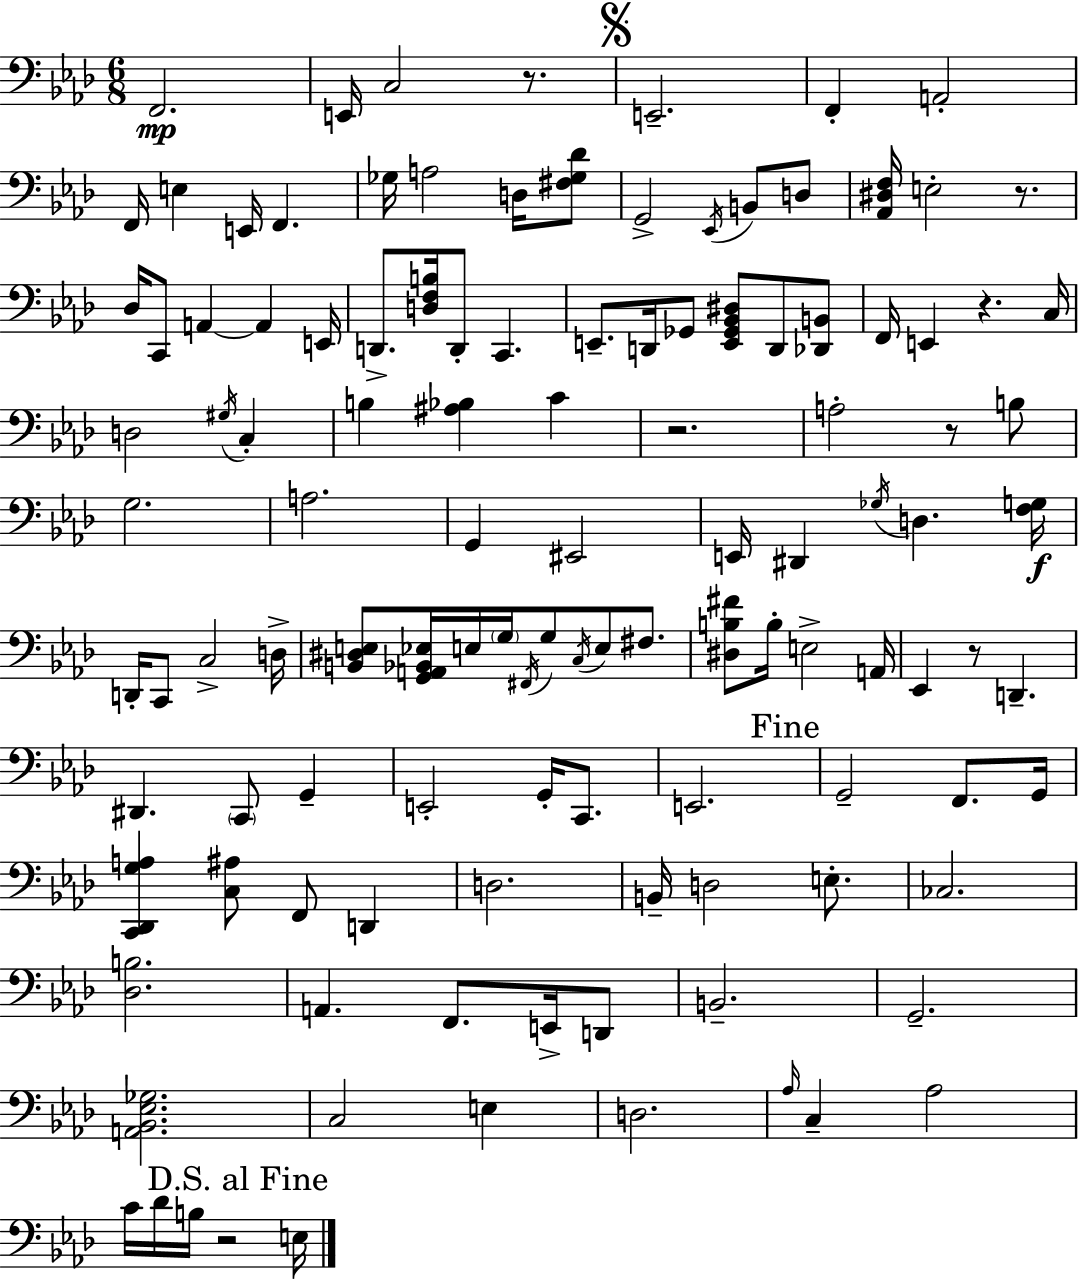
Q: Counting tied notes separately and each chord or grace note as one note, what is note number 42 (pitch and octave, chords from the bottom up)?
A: B3